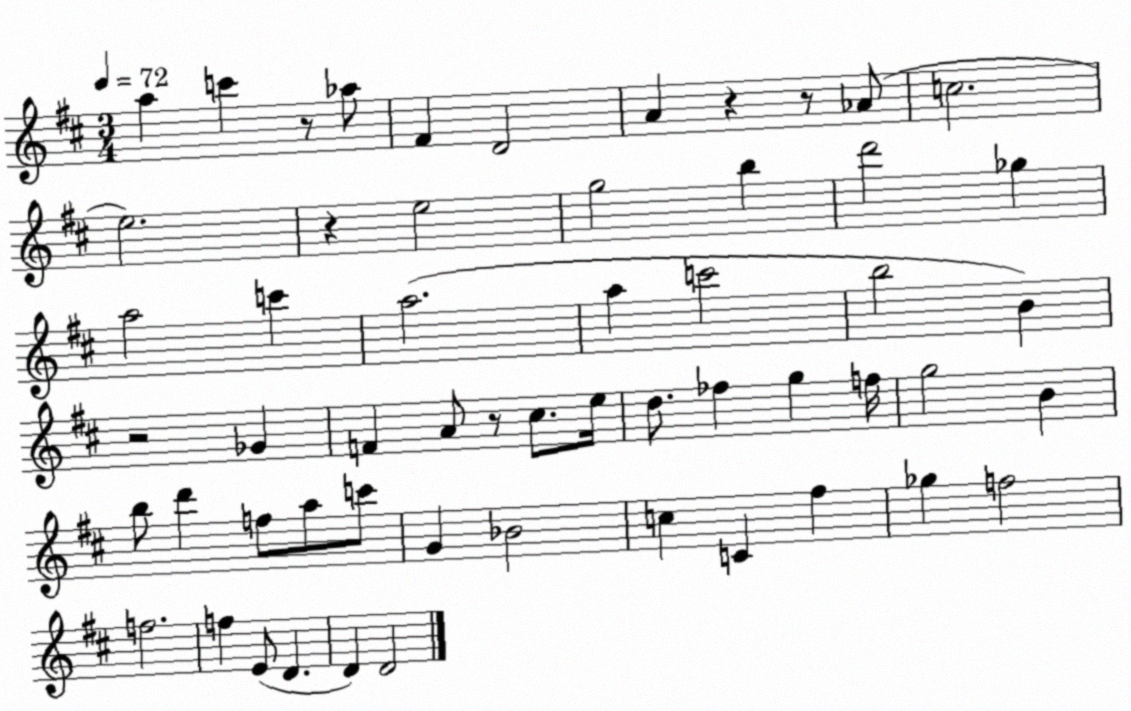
X:1
T:
M:3/4
L:1/8
Q:1/4=72
K:D
a2 =c'2 z _a | F2 D4 | A2 z2 z (_A | =c6 |
e6) | z2 e4 | g4 b2 | d'4 _g2 |
a4 =c'2 | (a6 | a2 =c'4 | b4 B2) |
z4 _G2 | =F2 A z c3/2 e/2 | d3/2 _f2 g2 =f/2 | g4 B2 |
b d'2 =f a =c' | G2 _B4 | =c2 =C2 f2 | _g2 =f4 |
=f6 | =f2 (E D3 | D2) D4 |]